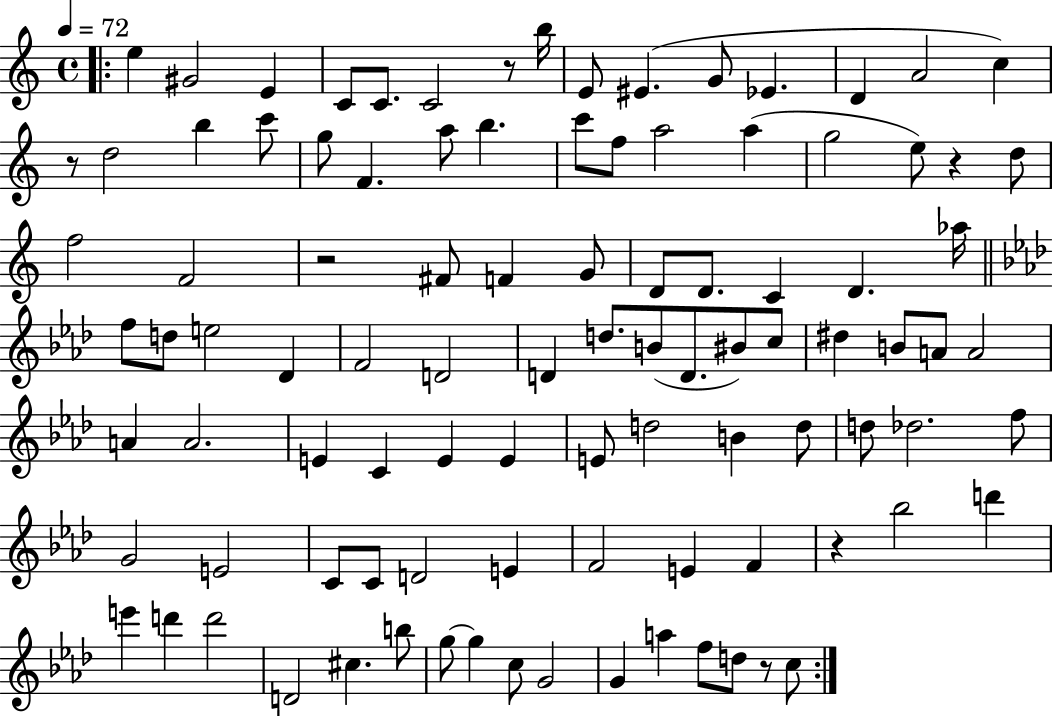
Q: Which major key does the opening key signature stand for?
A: C major